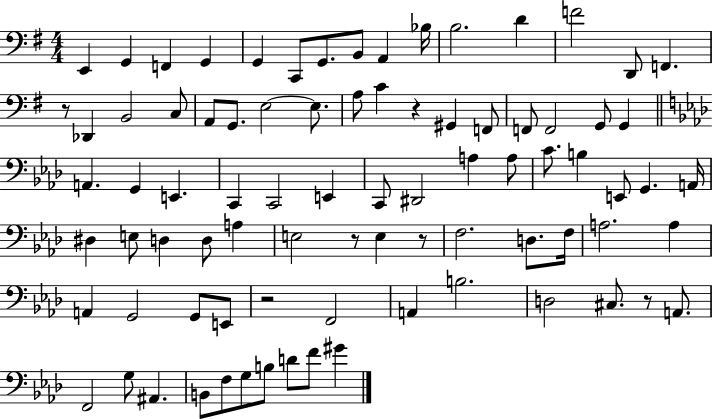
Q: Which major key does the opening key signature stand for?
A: G major